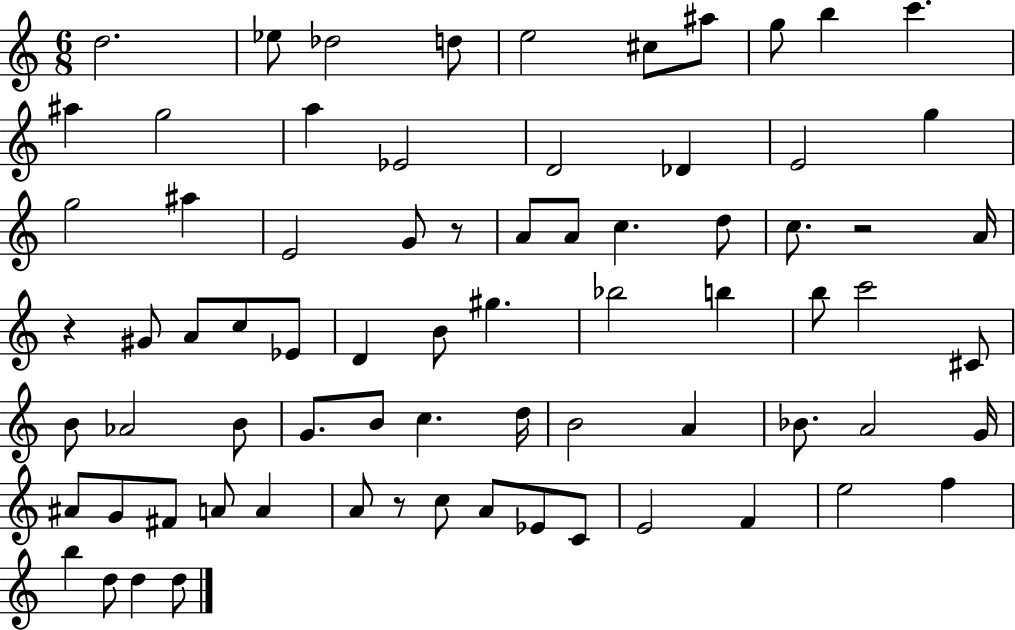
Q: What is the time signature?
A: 6/8